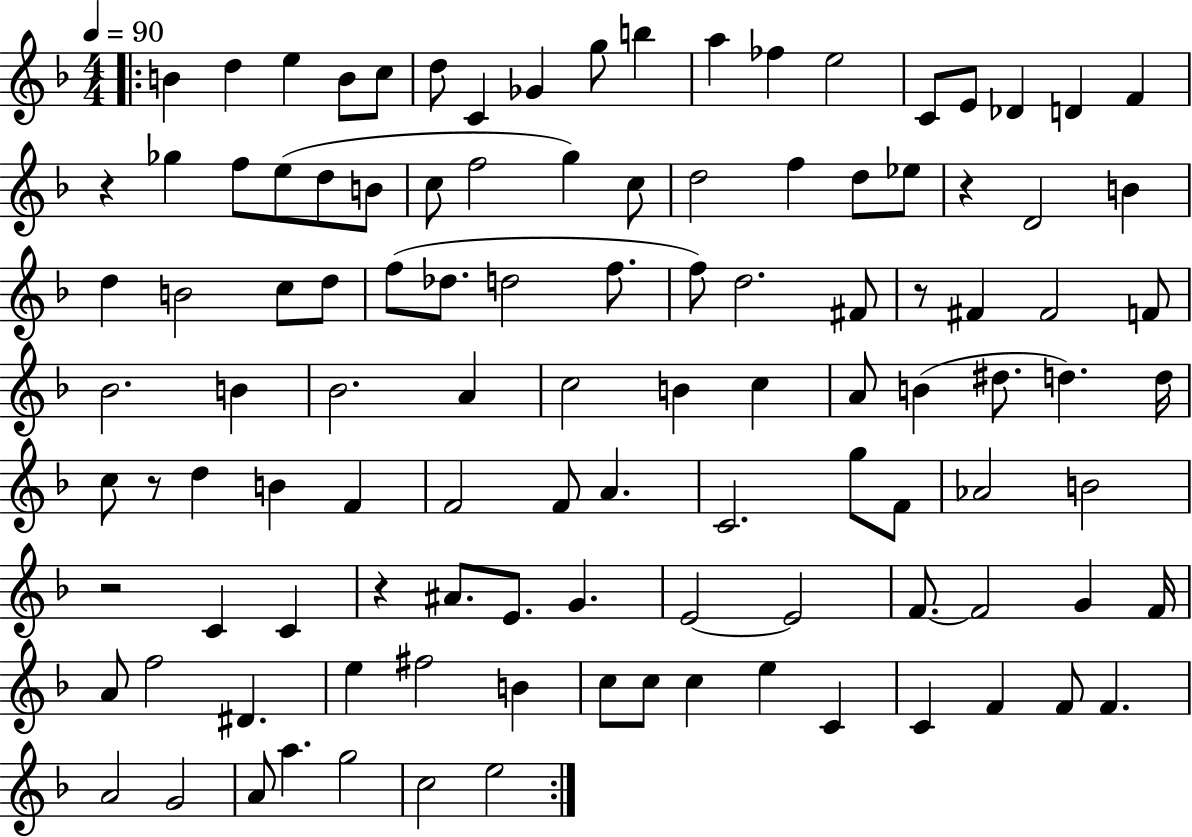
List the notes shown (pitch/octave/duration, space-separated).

B4/q D5/q E5/q B4/e C5/e D5/e C4/q Gb4/q G5/e B5/q A5/q Fb5/q E5/h C4/e E4/e Db4/q D4/q F4/q R/q Gb5/q F5/e E5/e D5/e B4/e C5/e F5/h G5/q C5/e D5/h F5/q D5/e Eb5/e R/q D4/h B4/q D5/q B4/h C5/e D5/e F5/e Db5/e. D5/h F5/e. F5/e D5/h. F#4/e R/e F#4/q F#4/h F4/e Bb4/h. B4/q Bb4/h. A4/q C5/h B4/q C5/q A4/e B4/q D#5/e. D5/q. D5/s C5/e R/e D5/q B4/q F4/q F4/h F4/e A4/q. C4/h. G5/e F4/e Ab4/h B4/h R/h C4/q C4/q R/q A#4/e. E4/e. G4/q. E4/h E4/h F4/e. F4/h G4/q F4/s A4/e F5/h D#4/q. E5/q F#5/h B4/q C5/e C5/e C5/q E5/q C4/q C4/q F4/q F4/e F4/q. A4/h G4/h A4/e A5/q. G5/h C5/h E5/h